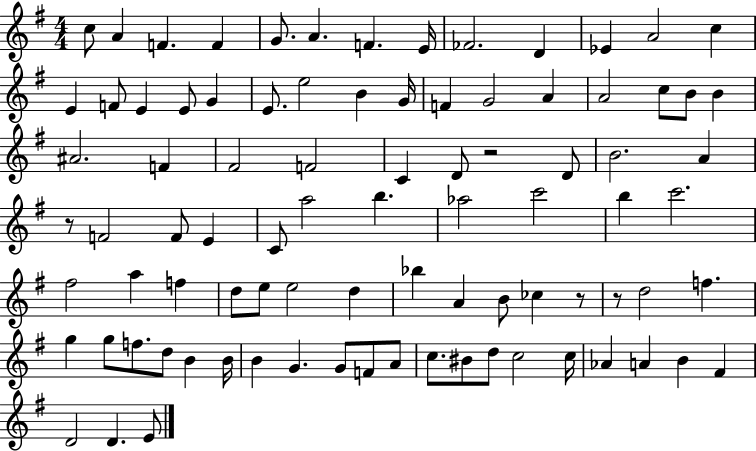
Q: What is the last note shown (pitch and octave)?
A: E4